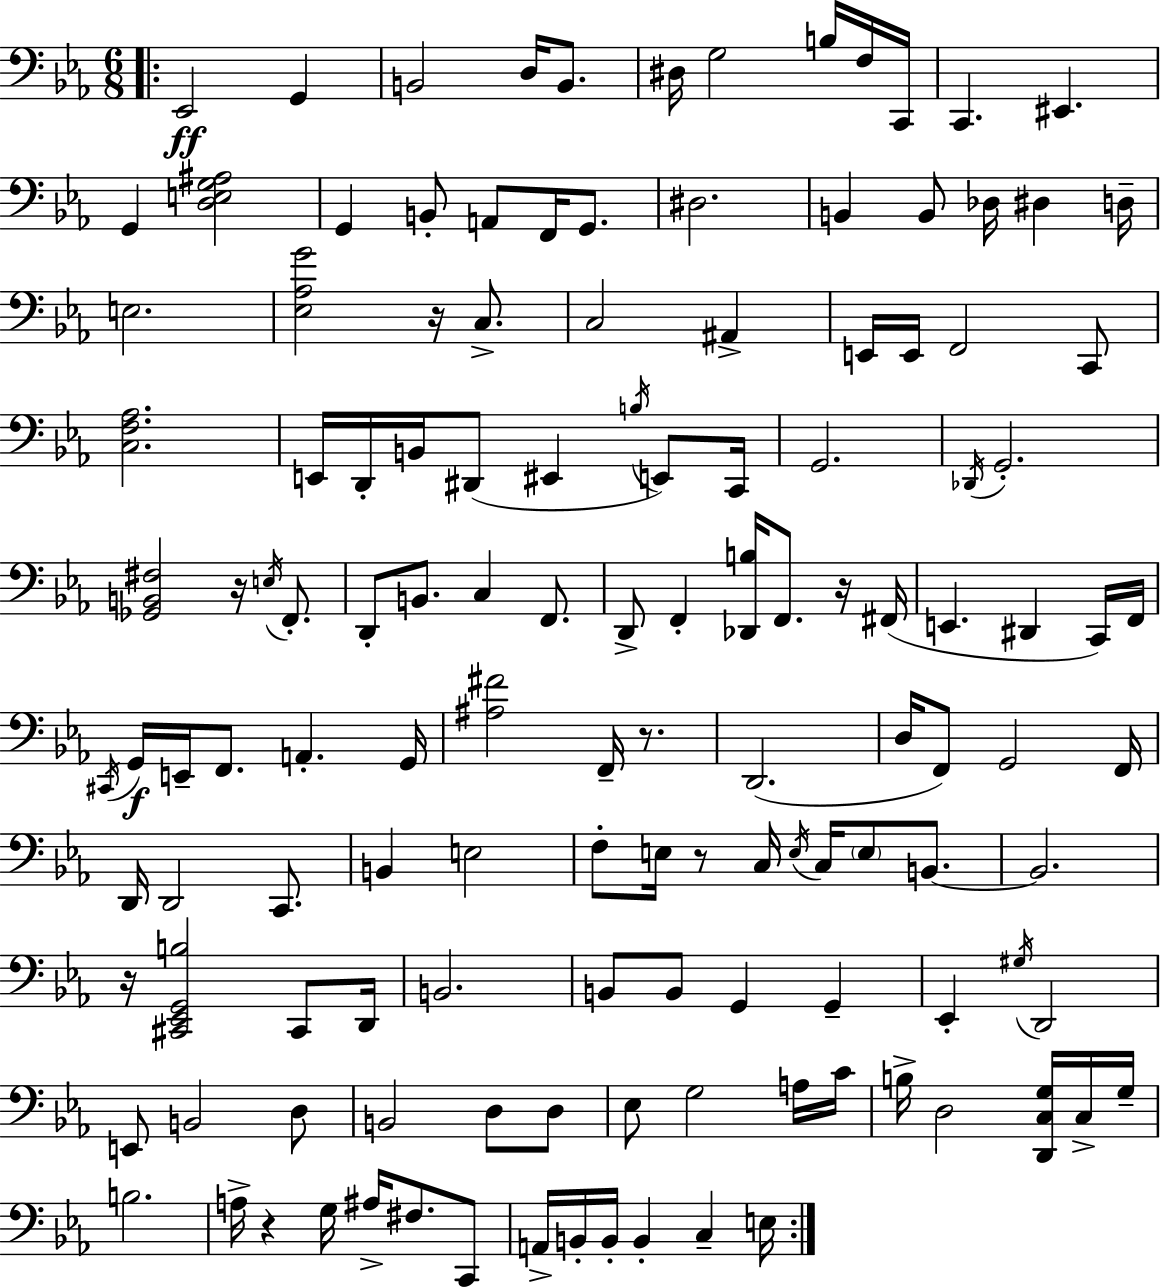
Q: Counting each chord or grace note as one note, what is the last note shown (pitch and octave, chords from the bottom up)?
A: E3